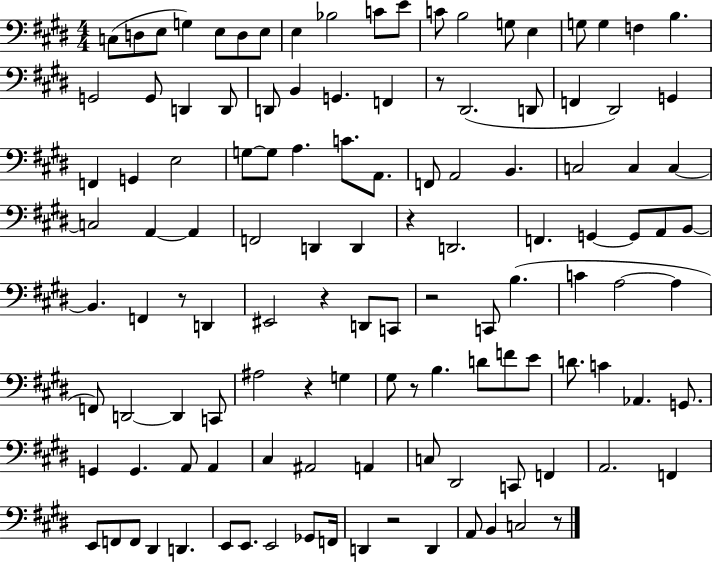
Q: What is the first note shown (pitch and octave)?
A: C3